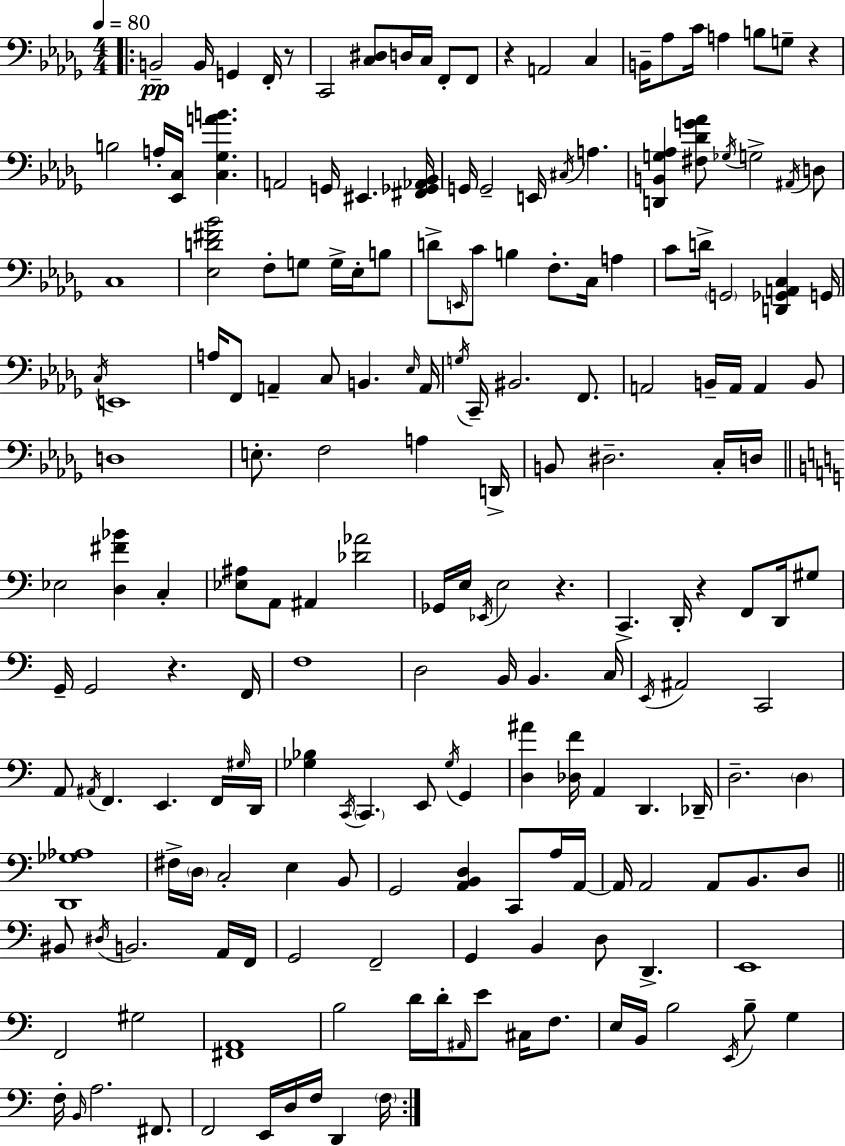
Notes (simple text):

B2/h B2/s G2/q F2/s R/e C2/h [C3,D#3]/e D3/s C3/s F2/e F2/e R/q A2/h C3/q B2/s Ab3/e C4/s A3/q B3/e G3/e R/q B3/h A3/s [Eb2,C3]/s [C3,Gb3,A4,B4]/q. A2/h G2/s E#2/q. [F#2,Gb2,Ab2,Bb2]/s G2/s G2/h E2/s {C#3/s} A3/q. [D2,B2,G3,Ab3]/q [F#3,Db4,G4,Ab4]/e {Gb3/s} G3/h {A#2/s} D3/e C3/w [Eb3,D4,F#4,Bb4]/h F3/e G3/e G3/s Eb3/s B3/e D4/e {E2/s} C4/e B3/q F3/e. C3/s A3/q C4/e D4/s G2/h [D2,Gb2,A2,C3]/q G2/s {C3/s} E2/w A3/s F2/e A2/q C3/e B2/q. {Eb3/s} A2/s {G3/s} C2/s B#2/h. F2/e. A2/h B2/s A2/s A2/q B2/e D3/w E3/e. F3/h A3/q D2/s B2/e D#3/h. C3/s D3/s Eb3/h [D3,F#4,Bb4]/q C3/q [Eb3,A#3]/e A2/e A#2/q [Db4,Ab4]/h Gb2/s E3/s {Eb2/s} E3/h R/q. C2/q. D2/s R/q F2/e D2/s G#3/e G2/s G2/h R/q. F2/s F3/w D3/h B2/s B2/q. C3/s {E2/s} A#2/h C2/h A2/e {A#2/s} F2/q. E2/q. F2/s {G#3/s} D2/s [Gb3,Bb3]/q {C2/s} C2/q. E2/e {Gb3/s} G2/q [D3,A#4]/q [Db3,F4]/s A2/q D2/q. Db2/s D3/h. D3/q [D2,Gb3,Ab3]/w F#3/s D3/s C3/h E3/q B2/e G2/h [A2,B2,D3]/q C2/e A3/s A2/s A2/s A2/h A2/e B2/e. D3/e B#2/e {D#3/s} B2/h. A2/s F2/s G2/h F2/h G2/q B2/q D3/e D2/q. E2/w F2/h G#3/h [F#2,A2]/w B3/h D4/s D4/s {A#2/s} E4/e C#3/s F3/e. E3/s B2/s B3/h {E2/s} B3/e G3/q F3/s {B2/s} A3/h. F#2/e. F2/h E2/s D3/s F3/s D2/q F3/s